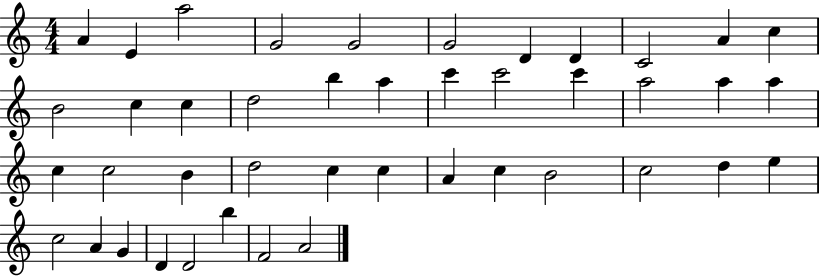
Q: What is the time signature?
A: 4/4